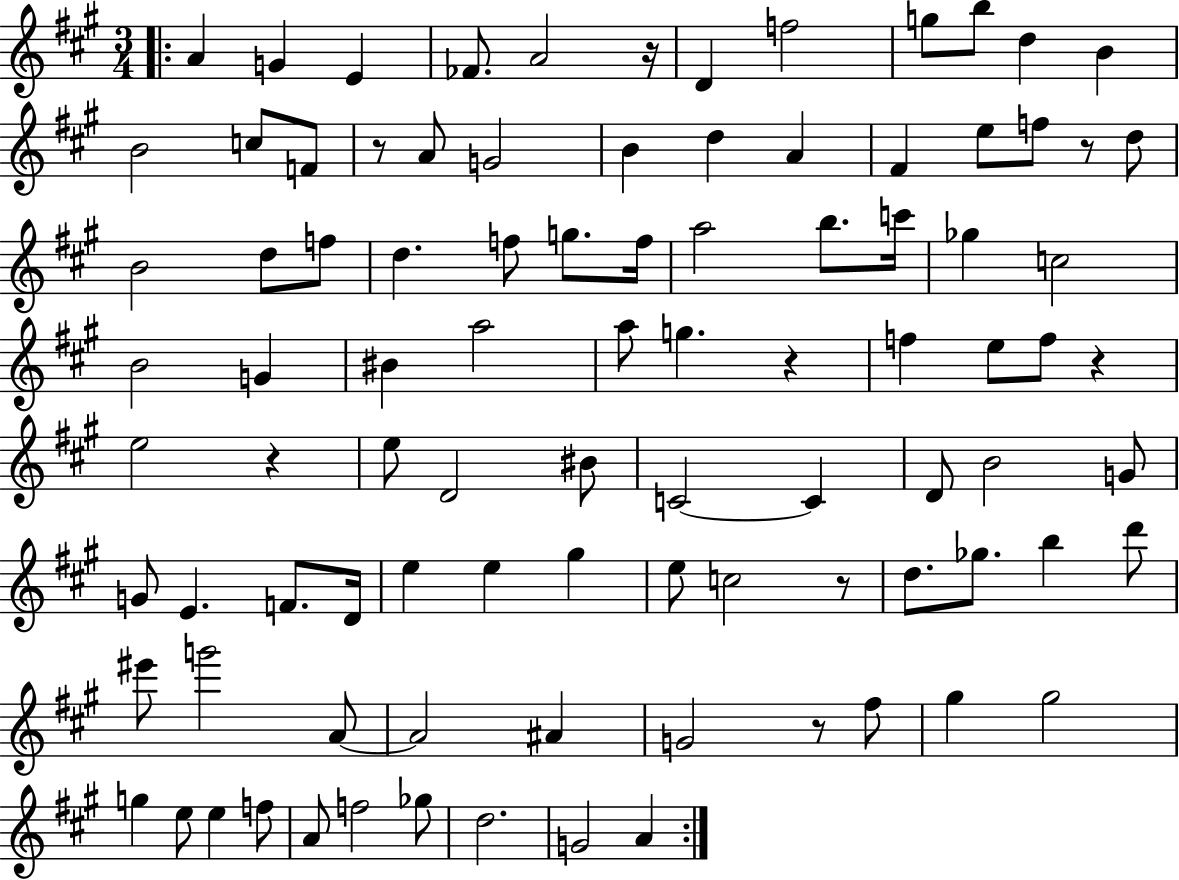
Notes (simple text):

A4/q G4/q E4/q Fb4/e. A4/h R/s D4/q F5/h G5/e B5/e D5/q B4/q B4/h C5/e F4/e R/e A4/e G4/h B4/q D5/q A4/q F#4/q E5/e F5/e R/e D5/e B4/h D5/e F5/e D5/q. F5/e G5/e. F5/s A5/h B5/e. C6/s Gb5/q C5/h B4/h G4/q B#4/q A5/h A5/e G5/q. R/q F5/q E5/e F5/e R/q E5/h R/q E5/e D4/h B#4/e C4/h C4/q D4/e B4/h G4/e G4/e E4/q. F4/e. D4/s E5/q E5/q G#5/q E5/e C5/h R/e D5/e. Gb5/e. B5/q D6/e E#6/e G6/h A4/e A4/h A#4/q G4/h R/e F#5/e G#5/q G#5/h G5/q E5/e E5/q F5/e A4/e F5/h Gb5/e D5/h. G4/h A4/q